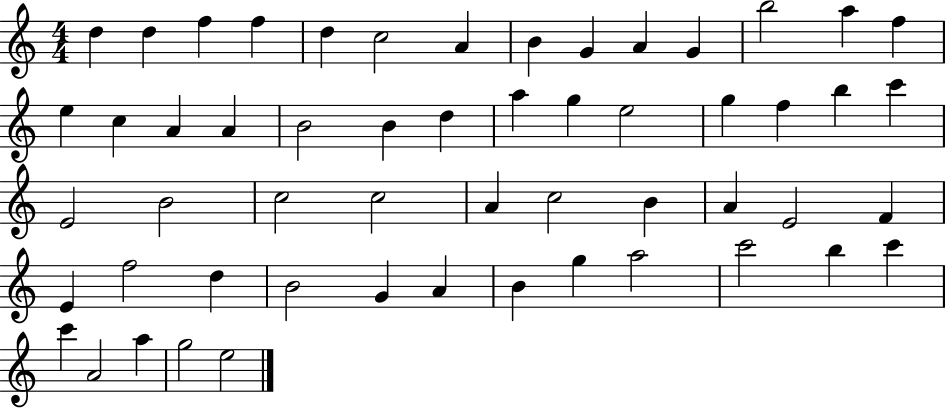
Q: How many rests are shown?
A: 0